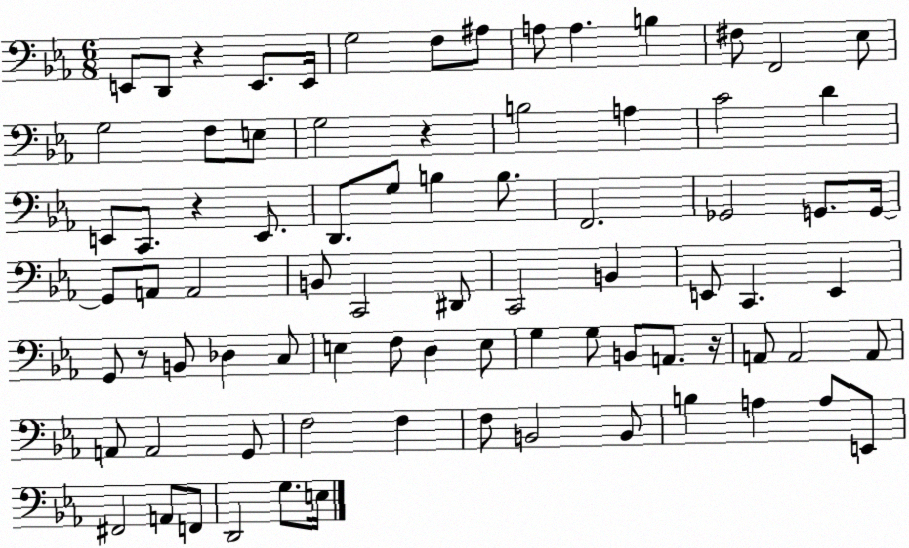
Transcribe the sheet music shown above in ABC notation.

X:1
T:
M:6/8
L:1/8
K:Eb clef=bass
=E,, D,, z2 =E,,3/2 =E,,/2 | G,4 F, ^A, | =A, =A,3 =B,2 | ^F, =F,,4 E, |
G,4 F, =E, | G,4 z2 | =B,4 =A,2 | C4 D2 |
=E,, C,,3/2 z2 =E,,3/2 | D,,3/2 G, =B,2 =B,3/2 | F,,6 | _G,,4 =G,,3/2 =G,,/2- |
G,, =A,, =A,,4 | =B,, C,,4 ^D,, | C,,4 =B,,2 | =E,, C,,3 =E,,2 |
G,, z =B,, _D,2 C, | =E,2 F, D,2 =E, | G,2 G, =B,, =A,,3/2 z/2 | =A,, =A,,4 =A,, |
=A,, =A,,4 G,, | F,4 F,2 | F, =B,,4 =B,, | =B,2 =A,2 =A, =E,, |
^F,,4 =A,, =F,, | D,,4 G,3/2 =E,/2 |]